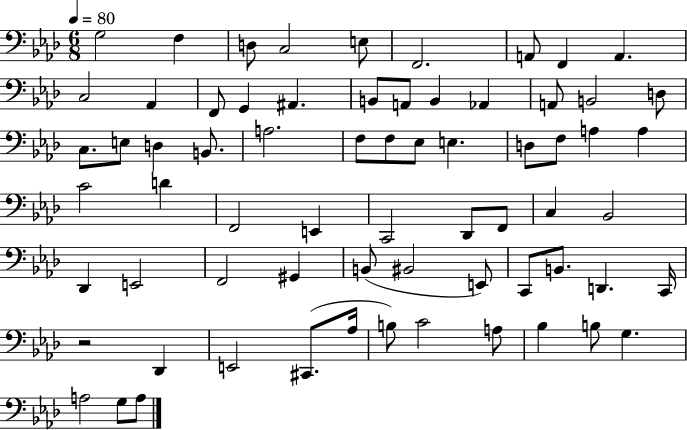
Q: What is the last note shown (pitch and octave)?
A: A3